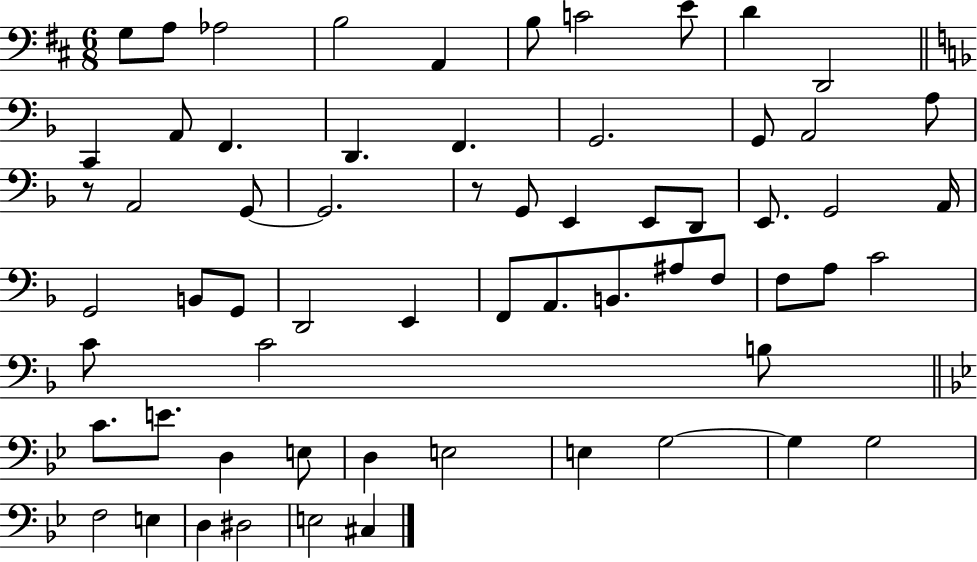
{
  \clef bass
  \numericTimeSignature
  \time 6/8
  \key d \major
  g8 a8 aes2 | b2 a,4 | b8 c'2 e'8 | d'4 d,2 | \break \bar "||" \break \key f \major c,4 a,8 f,4. | d,4. f,4. | g,2. | g,8 a,2 a8 | \break r8 a,2 g,8~ | g,2. | r8 g,8 e,4 e,8 d,8 | e,8. g,2 a,16 | \break g,2 b,8 g,8 | d,2 e,4 | f,8 a,8. b,8. ais8 f8 | f8 a8 c'2 | \break c'8 c'2 b8 | \bar "||" \break \key g \minor c'8. e'8. d4 e8 | d4 e2 | e4 g2~ | g4 g2 | \break f2 e4 | d4 dis2 | e2 cis4 | \bar "|."
}